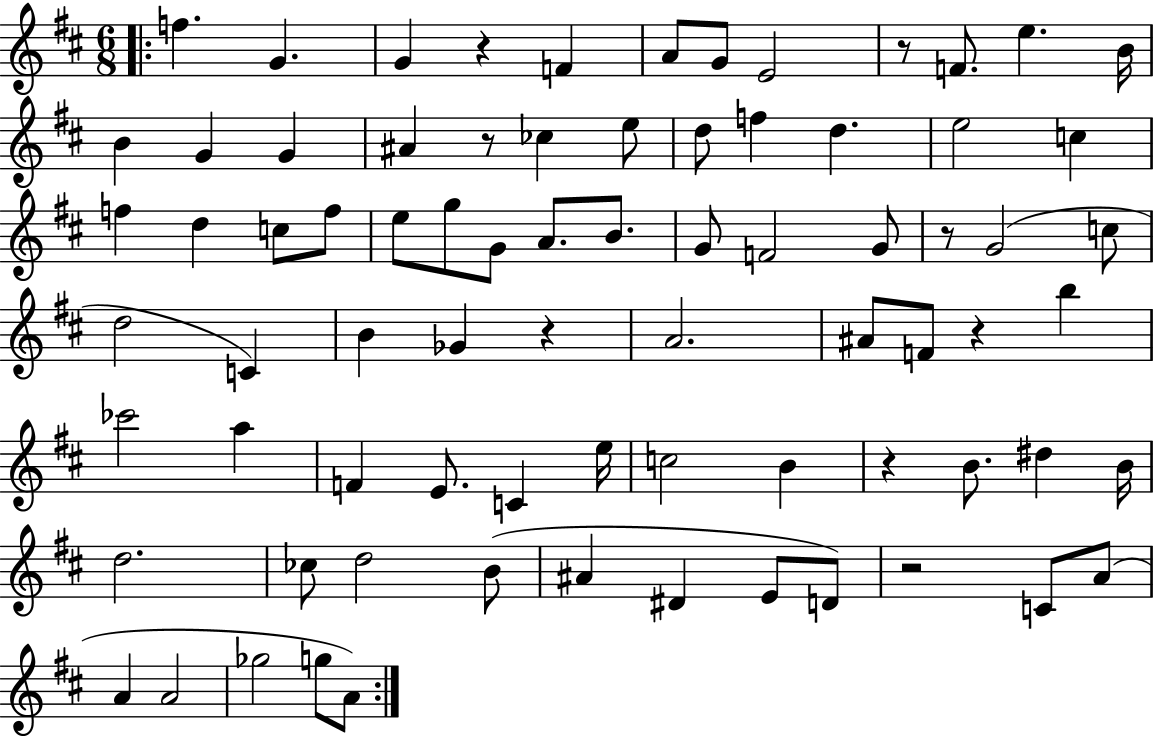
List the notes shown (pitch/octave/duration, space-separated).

F5/q. G4/q. G4/q R/q F4/q A4/e G4/e E4/h R/e F4/e. E5/q. B4/s B4/q G4/q G4/q A#4/q R/e Cb5/q E5/e D5/e F5/q D5/q. E5/h C5/q F5/q D5/q C5/e F5/e E5/e G5/e G4/e A4/e. B4/e. G4/e F4/h G4/e R/e G4/h C5/e D5/h C4/q B4/q Gb4/q R/q A4/h. A#4/e F4/e R/q B5/q Cb6/h A5/q F4/q E4/e. C4/q E5/s C5/h B4/q R/q B4/e. D#5/q B4/s D5/h. Cb5/e D5/h B4/e A#4/q D#4/q E4/e D4/e R/h C4/e A4/e A4/q A4/h Gb5/h G5/e A4/e